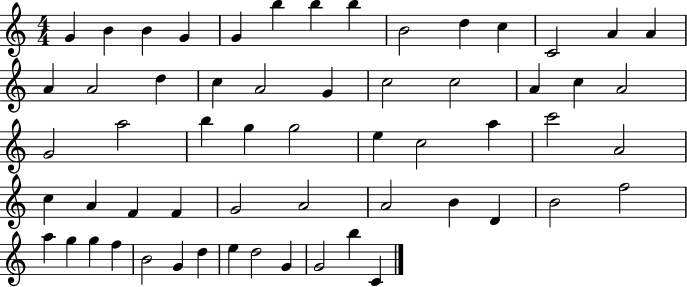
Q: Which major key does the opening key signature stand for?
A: C major